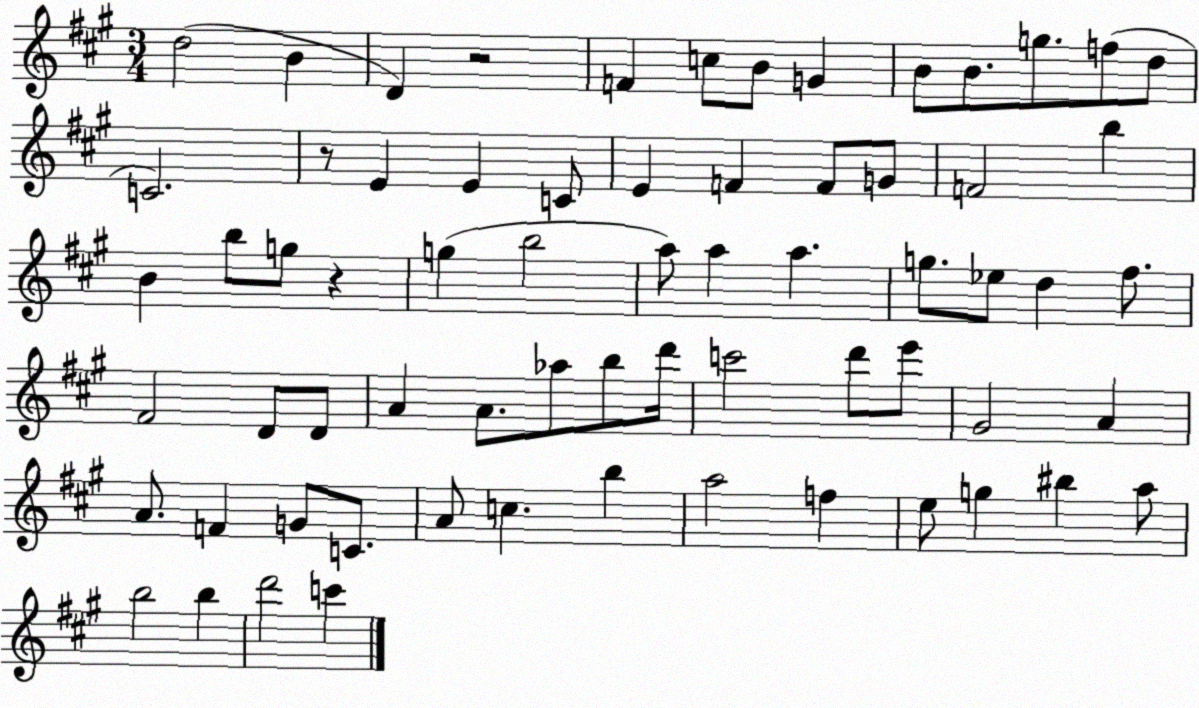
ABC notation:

X:1
T:
M:3/4
L:1/8
K:A
(d4 B2 | D2) z4 | =F2 =c B =G2 | B B3/2 =g3/2 (=f d |
=C6) | z E2 E2 =C | E2 =F2 =F =G | =F4 b2 |
B2 b =g z2 | (=g2 b4 | a) a2 a3 | =g3/2 _e d2 f3/2 |
F4 D D | A2 A3/2 _a b d'/2 | =c'4 d' e' | G4 A2 |
A3/2 =F2 =G =C3/2 | A =c3 b2 | a4 =f2 | e =g2 ^b2 a |
b4 b2 | d'4 =c'2 |]